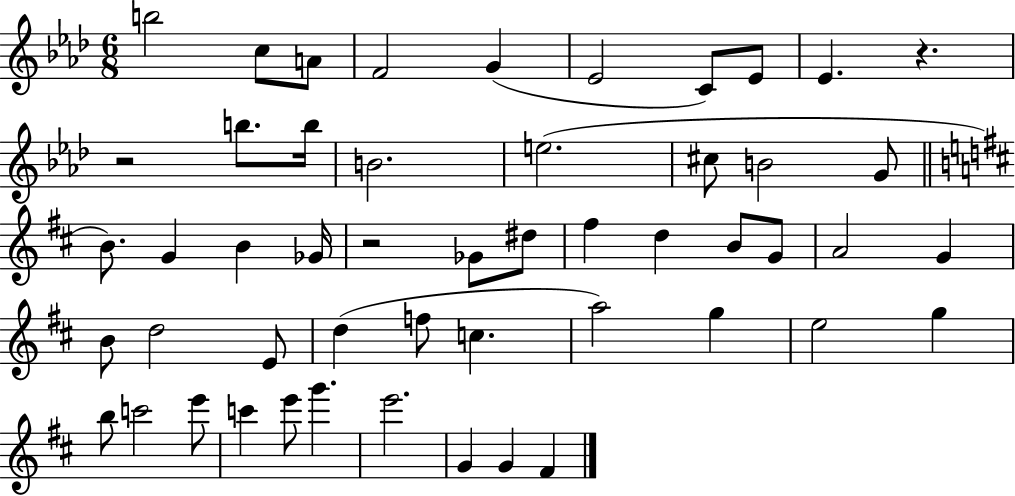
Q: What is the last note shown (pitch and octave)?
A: F#4